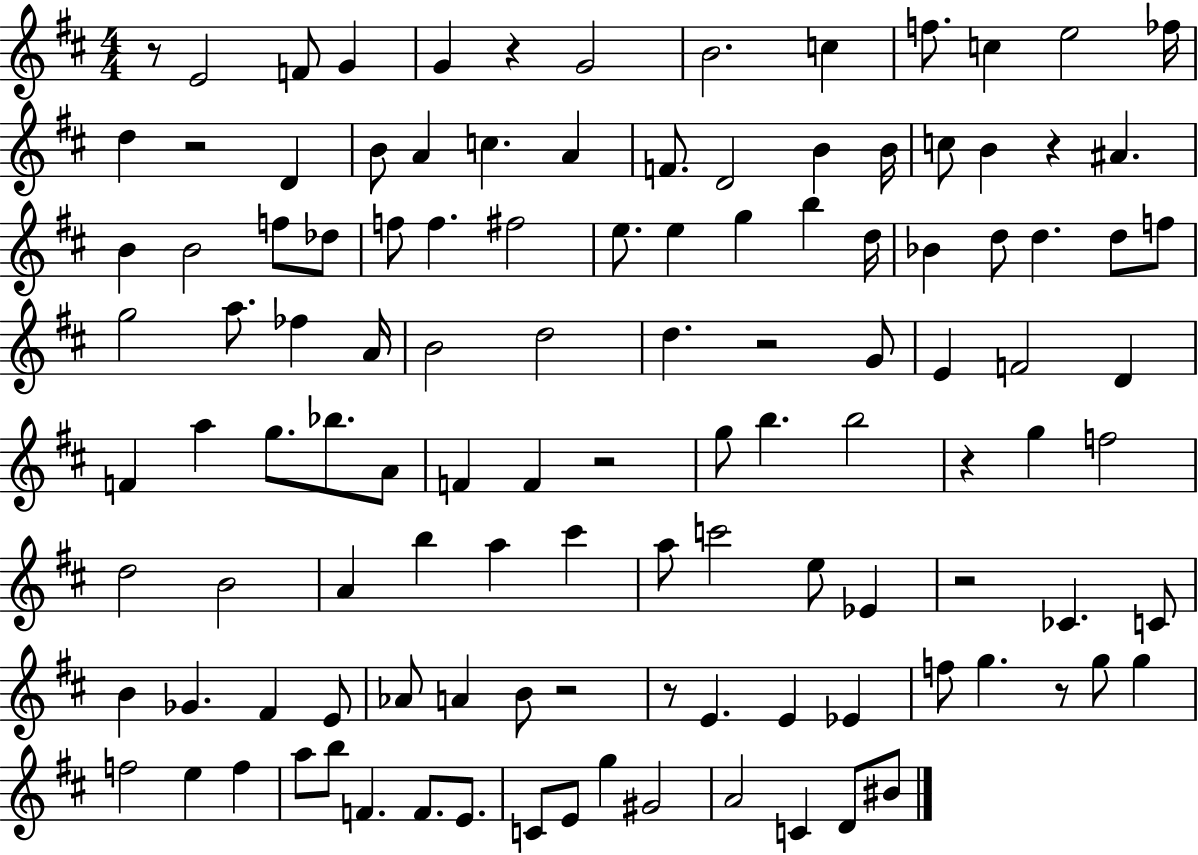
X:1
T:
M:4/4
L:1/8
K:D
z E4 =F G2 | G2 z2 G4 | B6 =c2 | =f3/2 =c2 e4 _f/2 |
d2 z4 D2 | B A2 =c3 A2 | =F3/2 D4 B2 B/2 | =c B2 z2 ^A3 |
B2 B4 =f _d | =f =f3 ^f4 | e3/2 e2 g2 b2 d/2 | _B2 d d3 d =f |
g4 a3/2 _f2 A/2 | B4 d4 | d3 z4 G | E2 =F4 D2 |
=F2 a2 g3/2 _b3/2 A | =F2 =F2 z4 | g b3 b4 | z2 g2 =f4 |
d4 B4 | A2 b2 a2 c'2 | a =c'4 e _E2 | z4 _C3 =C |
B2 _G3 F2 E | _A =A2 B z4 | z E3 E2 _E2 | =f g3 z g g2 |
=f4 e2 =f2 | a b =F3 =F3/2 E3/2 | =C E g2 ^G4 | A4 =C2 D ^B |]